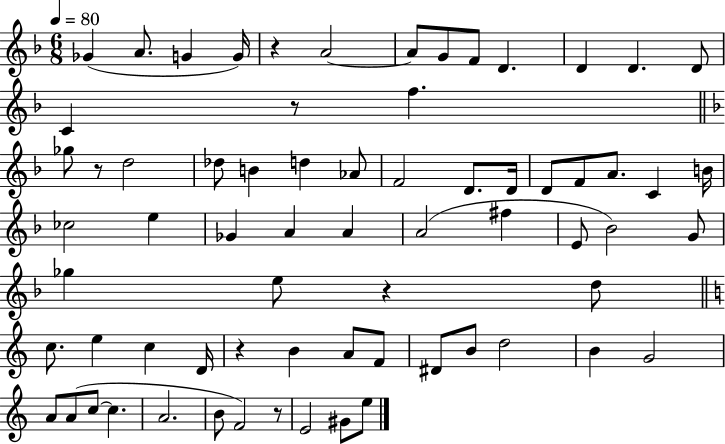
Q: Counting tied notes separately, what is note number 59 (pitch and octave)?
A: B4